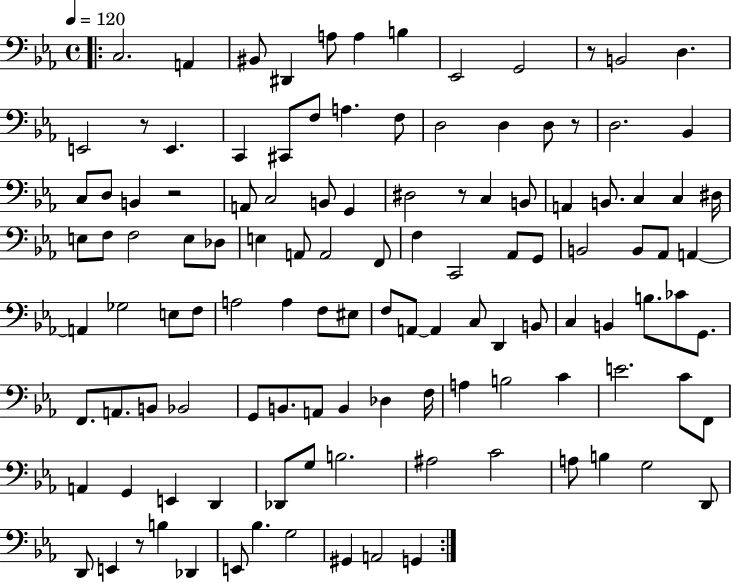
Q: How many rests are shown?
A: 6